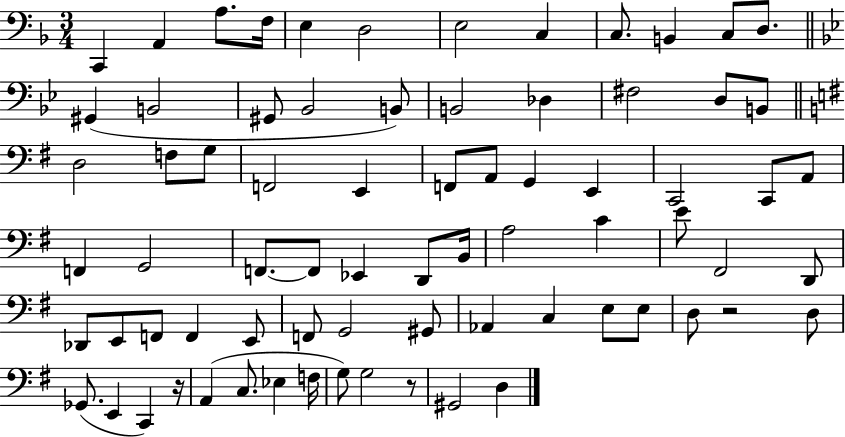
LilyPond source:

{
  \clef bass
  \numericTimeSignature
  \time 3/4
  \key f \major
  c,4 a,4 a8. f16 | e4 d2 | e2 c4 | c8. b,4 c8 d8. | \break \bar "||" \break \key bes \major gis,4( b,2 | gis,8 bes,2 b,8) | b,2 des4 | fis2 d8 b,8 | \break \bar "||" \break \key g \major d2 f8 g8 | f,2 e,4 | f,8 a,8 g,4 e,4 | c,2 c,8 a,8 | \break f,4 g,2 | f,8.~ f,8 ees,4 d,8 b,16 | a2 c'4 | e'8 fis,2 d,8 | \break des,8 e,8 f,8 f,4 e,8 | f,8 g,2 gis,8 | aes,4 c4 e8 e8 | d8 r2 d8 | \break ges,8.( e,4 c,4) r16 | a,4( c8. ees4 f16 | g8) g2 r8 | gis,2 d4 | \break \bar "|."
}